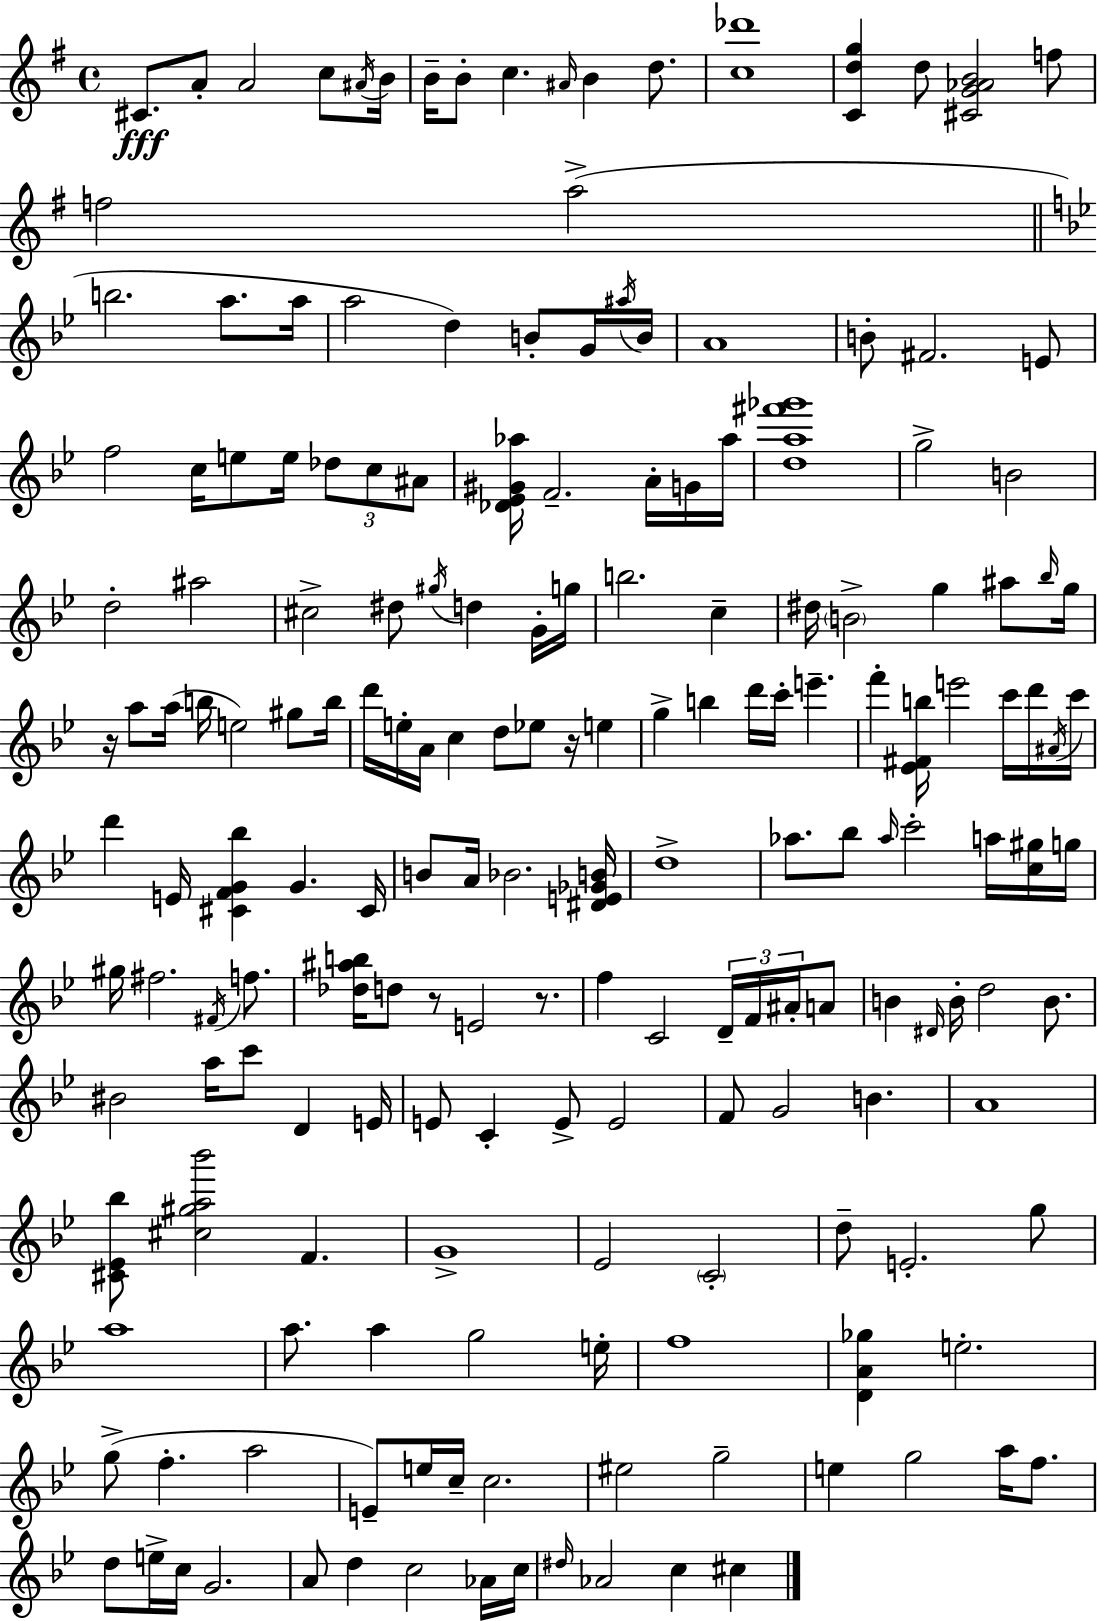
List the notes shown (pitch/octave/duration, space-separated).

C#4/e. A4/e A4/h C5/e {A#4/s} B4/s B4/s B4/e C5/q. {A#4/s} B4/q D5/e. [C5,Db6]/w [C4,D5,G5]/q D5/e [C#4,G4,Ab4,B4]/h F5/e F5/h A5/h B5/h. A5/e. A5/s A5/h D5/q B4/e G4/s {A#5/s} B4/s A4/w B4/e F#4/h. E4/e F5/h C5/s E5/e E5/s 3(Db5/e C5/e A#4/e) [Db4,Eb4,G#4,Ab5]/s F4/h. A4/s G4/s Ab5/s [D5,A5,F#6,Gb6]/w G5/h B4/h D5/h A#5/h C#5/h D#5/e {G#5/s} D5/q G4/s G5/s B5/h. C5/q D#5/s B4/h G5/q A#5/e {Bb5/s} G5/s R/s A5/e A5/s B5/s E5/h G#5/e B5/s D6/s E5/s A4/s C5/q D5/e Eb5/e R/s E5/q G5/q B5/q D6/s C6/s E6/q. F6/q [Eb4,F#4,B5]/s E6/h C6/s D6/s {A#4/s} C6/s D6/q E4/s [C#4,F4,G4,Bb5]/q G4/q. C#4/s B4/e A4/s Bb4/h. [D#4,E4,Gb4,B4]/s D5/w Ab5/e. Bb5/e {Ab5/s} C6/h A5/s [C5,G#5]/s G5/s G#5/s F#5/h. {F#4/s} F5/e. [Db5,A#5,B5]/s D5/e R/e E4/h R/e. F5/q C4/h 3(D4/s F4/s A#4/s) A4/e B4/q {D#4/s} B4/s D5/h B4/e. B#4/h A5/s C6/e D4/q E4/s E4/e C4/q E4/e E4/h F4/e G4/h B4/q. A4/w [C#4,Eb4,Bb5]/e [C#5,G#5,A5,Bb6]/h F4/q. G4/w Eb4/h C4/h D5/e E4/h. G5/e A5/w A5/e. A5/q G5/h E5/s F5/w [D4,A4,Gb5]/q E5/h. G5/e F5/q. A5/h E4/e E5/s C5/s C5/h. E#5/h G5/h E5/q G5/h A5/s F5/e. D5/e E5/s C5/s G4/h. A4/e D5/q C5/h Ab4/s C5/s {D#5/s} Ab4/h C5/q C#5/q